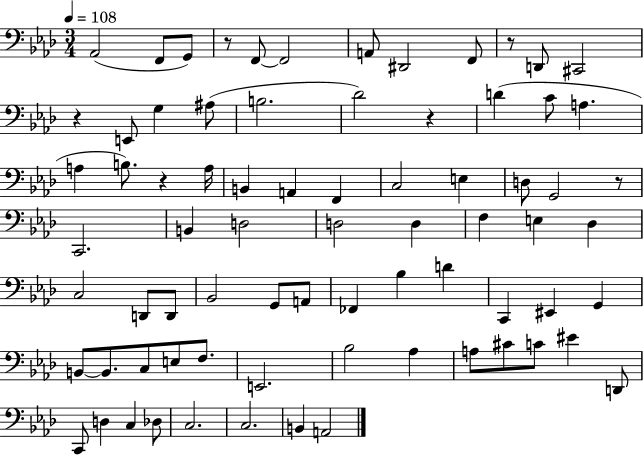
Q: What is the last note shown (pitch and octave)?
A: A2